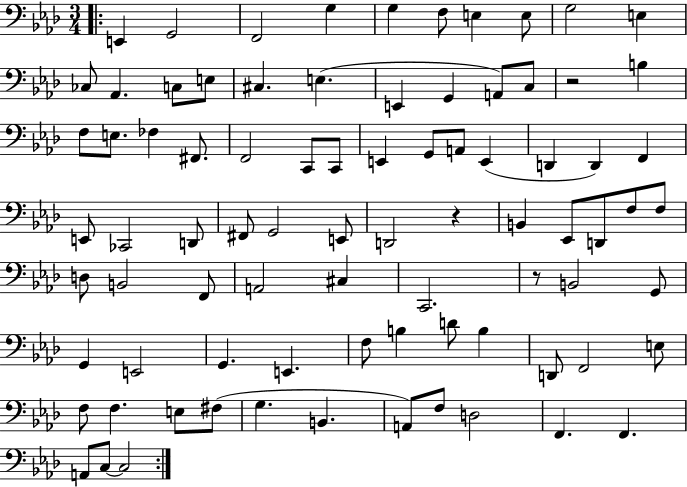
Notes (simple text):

E2/q G2/h F2/h G3/q G3/q F3/e E3/q E3/e G3/h E3/q Cb3/e Ab2/q. C3/e E3/e C#3/q. E3/q. E2/q G2/q A2/e C3/e R/h B3/q F3/e E3/e. Fb3/q F#2/e. F2/h C2/e C2/e E2/q G2/e A2/e E2/q D2/q D2/q F2/q E2/e Cb2/h D2/e F#2/e G2/h E2/e D2/h R/q B2/q Eb2/e D2/e F3/e F3/e D3/e B2/h F2/e A2/h C#3/q C2/h. R/e B2/h G2/e G2/q E2/h G2/q. E2/q. F3/e B3/q D4/e B3/q D2/e F2/h E3/e F3/e F3/q. E3/e F#3/e G3/q. B2/q. A2/e F3/e D3/h F2/q. F2/q. A2/e C3/e C3/h